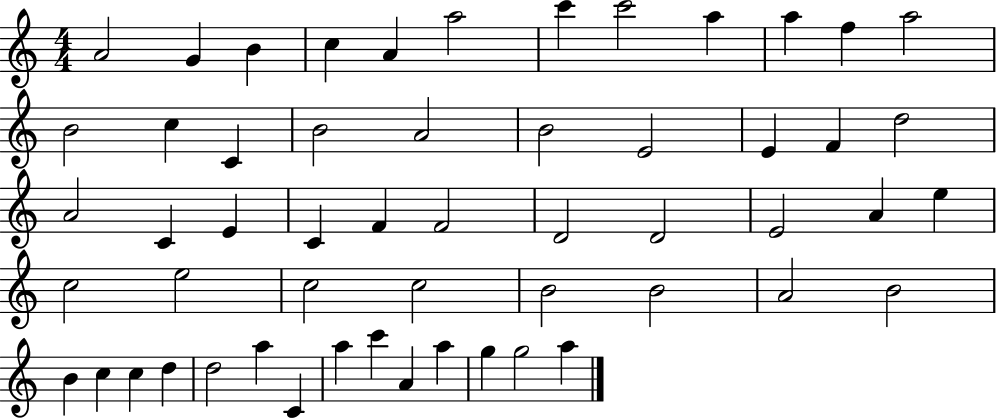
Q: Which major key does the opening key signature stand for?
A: C major